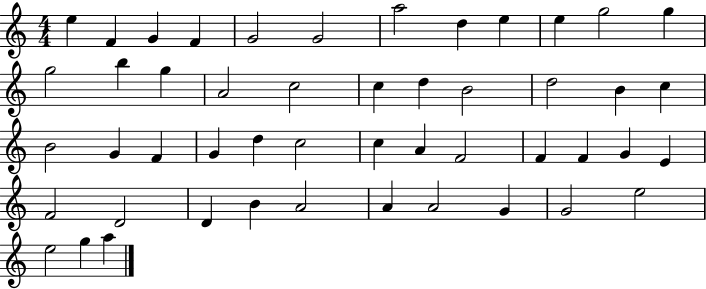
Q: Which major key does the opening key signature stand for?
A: C major